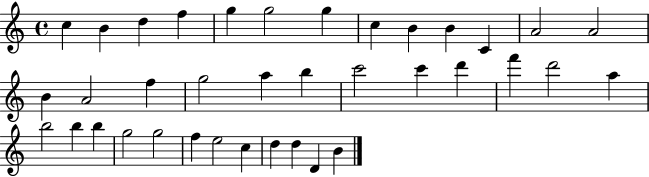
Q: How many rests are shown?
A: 0